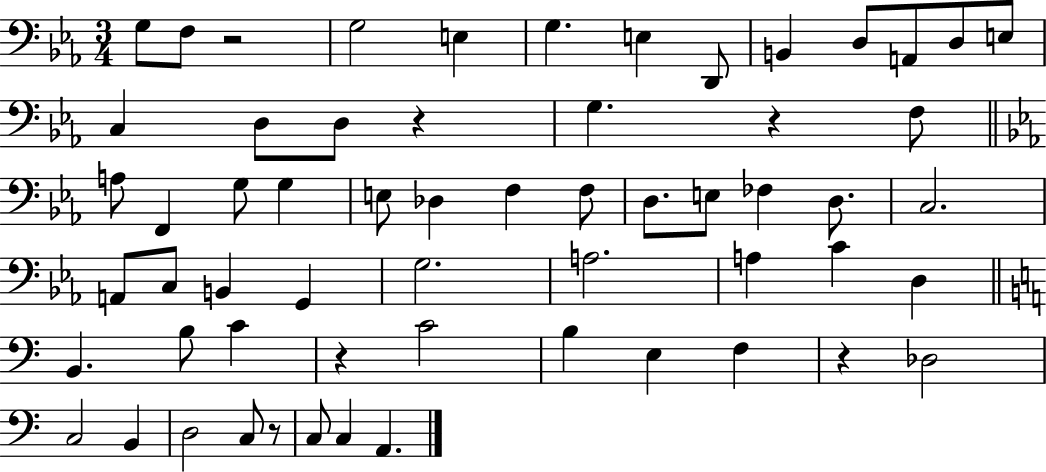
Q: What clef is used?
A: bass